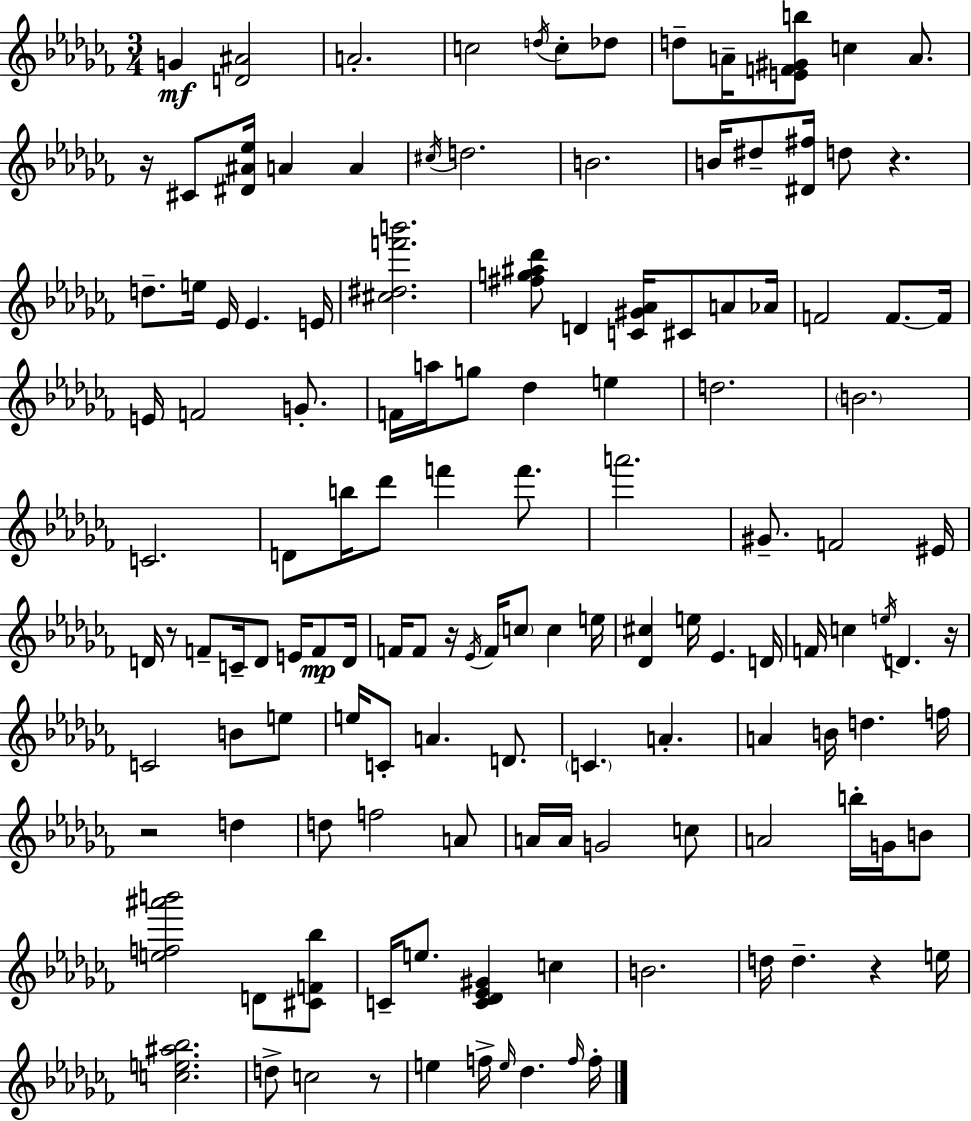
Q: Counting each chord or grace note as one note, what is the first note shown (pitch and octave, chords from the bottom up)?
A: G4